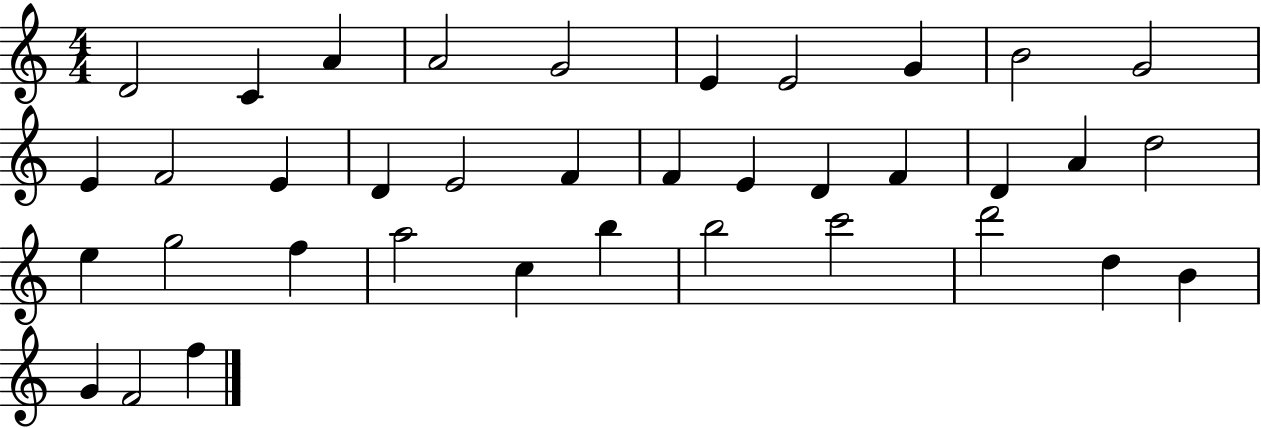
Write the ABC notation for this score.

X:1
T:
M:4/4
L:1/8
K:C
D4 C2 A2 | A4 G4 | E2 E4 G2 | B4 G4 |
E2 F4 E2 | D2 E4 F2 | F2 E2 D2 F2 | D2 A2 d4 |
e2 g4 f2 | a4 c2 b2 | b4 c'4 | d'4 d2 B2 |
G2 F4 f2 |]